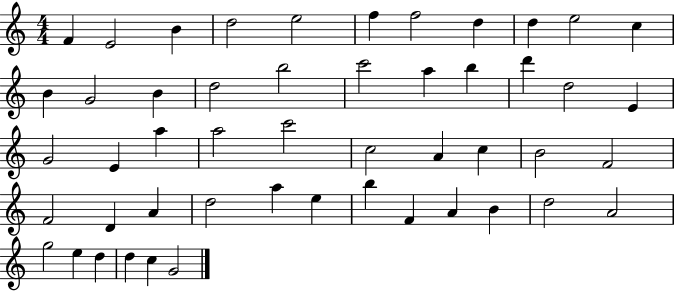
F4/q E4/h B4/q D5/h E5/h F5/q F5/h D5/q D5/q E5/h C5/q B4/q G4/h B4/q D5/h B5/h C6/h A5/q B5/q D6/q D5/h E4/q G4/h E4/q A5/q A5/h C6/h C5/h A4/q C5/q B4/h F4/h F4/h D4/q A4/q D5/h A5/q E5/q B5/q F4/q A4/q B4/q D5/h A4/h G5/h E5/q D5/q D5/q C5/q G4/h